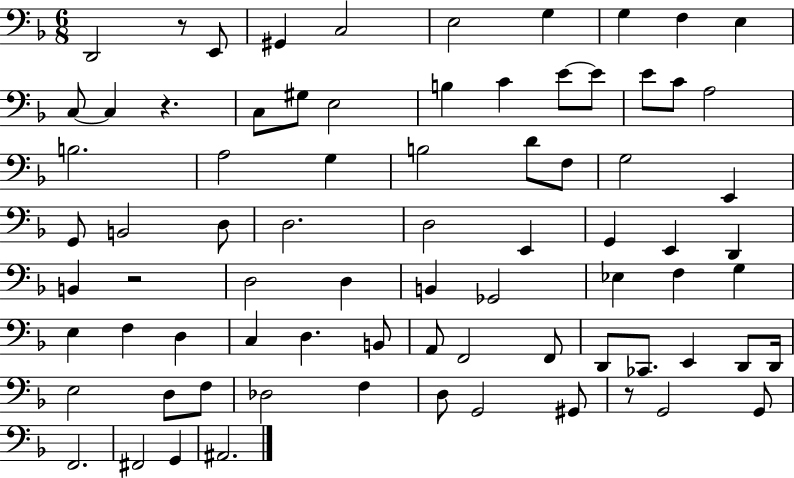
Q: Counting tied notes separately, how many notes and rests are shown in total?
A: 78